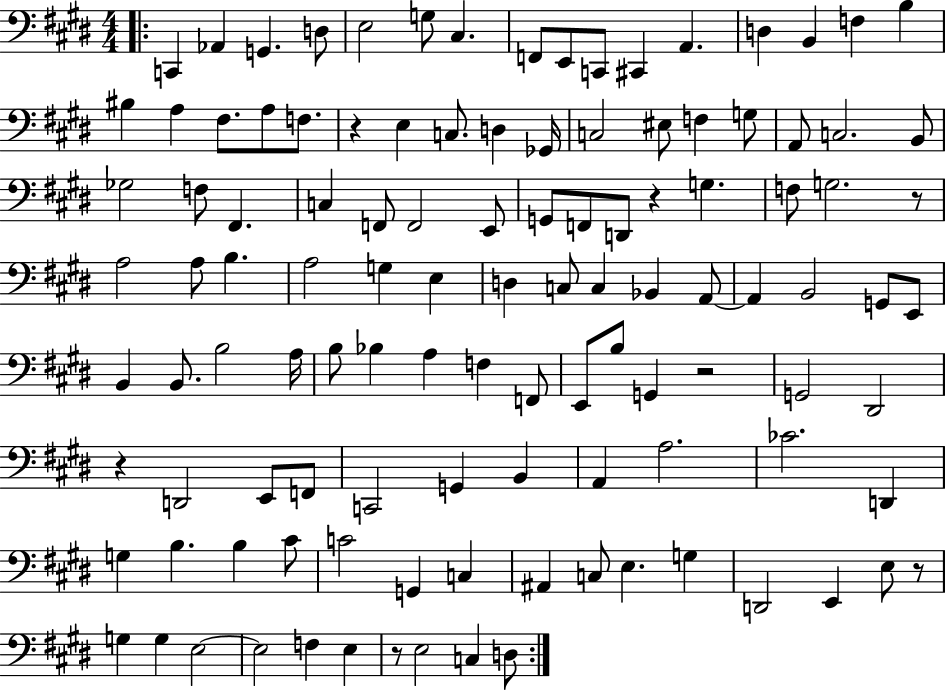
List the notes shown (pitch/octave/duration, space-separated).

C2/q Ab2/q G2/q. D3/e E3/h G3/e C#3/q. F2/e E2/e C2/e C#2/q A2/q. D3/q B2/q F3/q B3/q B#3/q A3/q F#3/e. A3/e F3/e. R/q E3/q C3/e. D3/q Gb2/s C3/h E#3/e F3/q G3/e A2/e C3/h. B2/e Gb3/h F3/e F#2/q. C3/q F2/e F2/h E2/e G2/e F2/e D2/e R/q G3/q. F3/e G3/h. R/e A3/h A3/e B3/q. A3/h G3/q E3/q D3/q C3/e C3/q Bb2/q A2/e A2/q B2/h G2/e E2/e B2/q B2/e. B3/h A3/s B3/e Bb3/q A3/q F3/q F2/e E2/e B3/e G2/q R/h G2/h D#2/h R/q D2/h E2/e F2/e C2/h G2/q B2/q A2/q A3/h. Cb4/h. D2/q G3/q B3/q. B3/q C#4/e C4/h G2/q C3/q A#2/q C3/e E3/q. G3/q D2/h E2/q E3/e R/e G3/q G3/q E3/h E3/h F3/q E3/q R/e E3/h C3/q D3/e